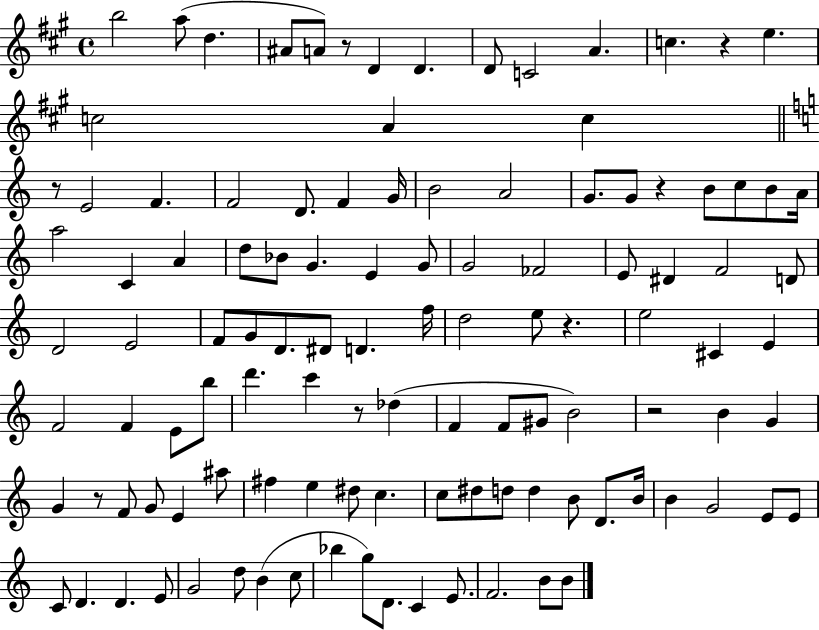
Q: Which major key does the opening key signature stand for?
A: A major